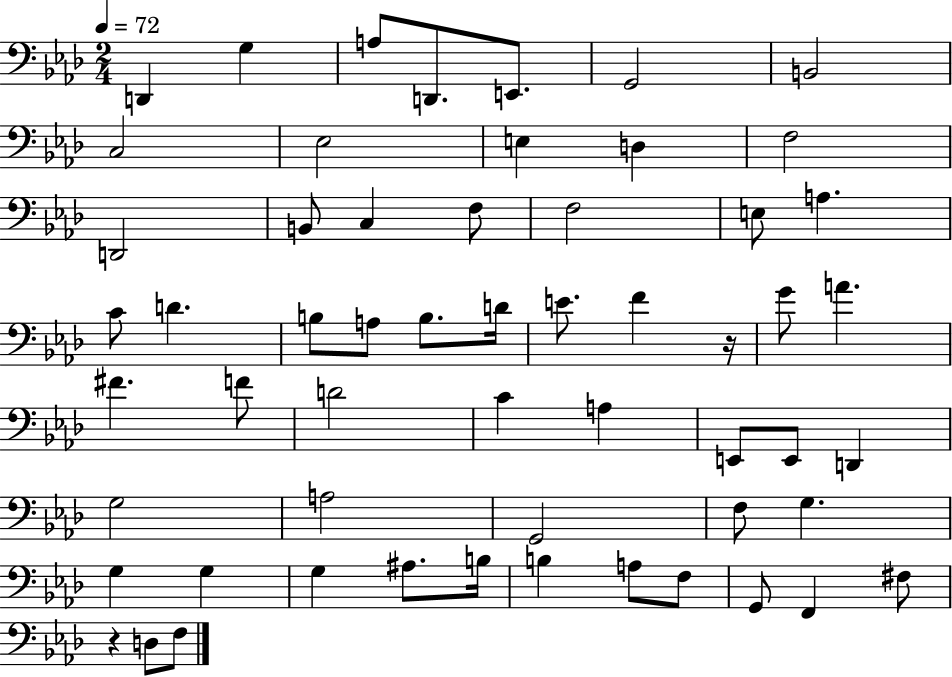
D2/q G3/q A3/e D2/e. E2/e. G2/h B2/h C3/h Eb3/h E3/q D3/q F3/h D2/h B2/e C3/q F3/e F3/h E3/e A3/q. C4/e D4/q. B3/e A3/e B3/e. D4/s E4/e. F4/q R/s G4/e A4/q. F#4/q. F4/e D4/h C4/q A3/q E2/e E2/e D2/q G3/h A3/h G2/h F3/e G3/q. G3/q G3/q G3/q A#3/e. B3/s B3/q A3/e F3/e G2/e F2/q F#3/e R/q D3/e F3/e